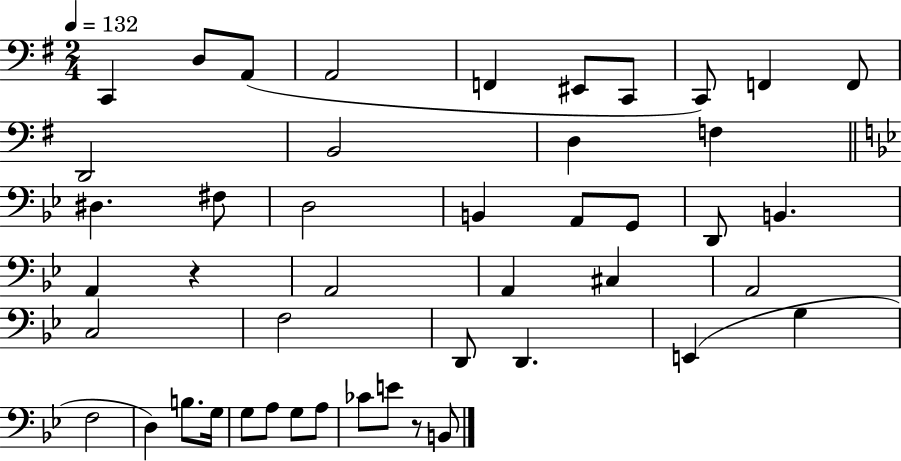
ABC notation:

X:1
T:
M:2/4
L:1/8
Q:1/4=132
K:G clef=bass
C,,2 D, (A,, | A,,4 | =F,,2 ^E,, C,, | C,,) =F,,2 =F,, |
D,,4 | B,,4 | D,2 =F,2 ||
K:Gm clef=bass
^D,3 ^F, | D,4 | =B,,2 A,, G,, | D,, =B,,3 |
A,,2 z2 | A,,4 | A,,2 ^C,2 | A,,4 |
C,4 | F,4 | D,, D,,3 | (=E,,2 G,2 |
F,4 | D,2) =B,3/2 G,/2 | G, A, G, A, | _C =E z =B,, |]